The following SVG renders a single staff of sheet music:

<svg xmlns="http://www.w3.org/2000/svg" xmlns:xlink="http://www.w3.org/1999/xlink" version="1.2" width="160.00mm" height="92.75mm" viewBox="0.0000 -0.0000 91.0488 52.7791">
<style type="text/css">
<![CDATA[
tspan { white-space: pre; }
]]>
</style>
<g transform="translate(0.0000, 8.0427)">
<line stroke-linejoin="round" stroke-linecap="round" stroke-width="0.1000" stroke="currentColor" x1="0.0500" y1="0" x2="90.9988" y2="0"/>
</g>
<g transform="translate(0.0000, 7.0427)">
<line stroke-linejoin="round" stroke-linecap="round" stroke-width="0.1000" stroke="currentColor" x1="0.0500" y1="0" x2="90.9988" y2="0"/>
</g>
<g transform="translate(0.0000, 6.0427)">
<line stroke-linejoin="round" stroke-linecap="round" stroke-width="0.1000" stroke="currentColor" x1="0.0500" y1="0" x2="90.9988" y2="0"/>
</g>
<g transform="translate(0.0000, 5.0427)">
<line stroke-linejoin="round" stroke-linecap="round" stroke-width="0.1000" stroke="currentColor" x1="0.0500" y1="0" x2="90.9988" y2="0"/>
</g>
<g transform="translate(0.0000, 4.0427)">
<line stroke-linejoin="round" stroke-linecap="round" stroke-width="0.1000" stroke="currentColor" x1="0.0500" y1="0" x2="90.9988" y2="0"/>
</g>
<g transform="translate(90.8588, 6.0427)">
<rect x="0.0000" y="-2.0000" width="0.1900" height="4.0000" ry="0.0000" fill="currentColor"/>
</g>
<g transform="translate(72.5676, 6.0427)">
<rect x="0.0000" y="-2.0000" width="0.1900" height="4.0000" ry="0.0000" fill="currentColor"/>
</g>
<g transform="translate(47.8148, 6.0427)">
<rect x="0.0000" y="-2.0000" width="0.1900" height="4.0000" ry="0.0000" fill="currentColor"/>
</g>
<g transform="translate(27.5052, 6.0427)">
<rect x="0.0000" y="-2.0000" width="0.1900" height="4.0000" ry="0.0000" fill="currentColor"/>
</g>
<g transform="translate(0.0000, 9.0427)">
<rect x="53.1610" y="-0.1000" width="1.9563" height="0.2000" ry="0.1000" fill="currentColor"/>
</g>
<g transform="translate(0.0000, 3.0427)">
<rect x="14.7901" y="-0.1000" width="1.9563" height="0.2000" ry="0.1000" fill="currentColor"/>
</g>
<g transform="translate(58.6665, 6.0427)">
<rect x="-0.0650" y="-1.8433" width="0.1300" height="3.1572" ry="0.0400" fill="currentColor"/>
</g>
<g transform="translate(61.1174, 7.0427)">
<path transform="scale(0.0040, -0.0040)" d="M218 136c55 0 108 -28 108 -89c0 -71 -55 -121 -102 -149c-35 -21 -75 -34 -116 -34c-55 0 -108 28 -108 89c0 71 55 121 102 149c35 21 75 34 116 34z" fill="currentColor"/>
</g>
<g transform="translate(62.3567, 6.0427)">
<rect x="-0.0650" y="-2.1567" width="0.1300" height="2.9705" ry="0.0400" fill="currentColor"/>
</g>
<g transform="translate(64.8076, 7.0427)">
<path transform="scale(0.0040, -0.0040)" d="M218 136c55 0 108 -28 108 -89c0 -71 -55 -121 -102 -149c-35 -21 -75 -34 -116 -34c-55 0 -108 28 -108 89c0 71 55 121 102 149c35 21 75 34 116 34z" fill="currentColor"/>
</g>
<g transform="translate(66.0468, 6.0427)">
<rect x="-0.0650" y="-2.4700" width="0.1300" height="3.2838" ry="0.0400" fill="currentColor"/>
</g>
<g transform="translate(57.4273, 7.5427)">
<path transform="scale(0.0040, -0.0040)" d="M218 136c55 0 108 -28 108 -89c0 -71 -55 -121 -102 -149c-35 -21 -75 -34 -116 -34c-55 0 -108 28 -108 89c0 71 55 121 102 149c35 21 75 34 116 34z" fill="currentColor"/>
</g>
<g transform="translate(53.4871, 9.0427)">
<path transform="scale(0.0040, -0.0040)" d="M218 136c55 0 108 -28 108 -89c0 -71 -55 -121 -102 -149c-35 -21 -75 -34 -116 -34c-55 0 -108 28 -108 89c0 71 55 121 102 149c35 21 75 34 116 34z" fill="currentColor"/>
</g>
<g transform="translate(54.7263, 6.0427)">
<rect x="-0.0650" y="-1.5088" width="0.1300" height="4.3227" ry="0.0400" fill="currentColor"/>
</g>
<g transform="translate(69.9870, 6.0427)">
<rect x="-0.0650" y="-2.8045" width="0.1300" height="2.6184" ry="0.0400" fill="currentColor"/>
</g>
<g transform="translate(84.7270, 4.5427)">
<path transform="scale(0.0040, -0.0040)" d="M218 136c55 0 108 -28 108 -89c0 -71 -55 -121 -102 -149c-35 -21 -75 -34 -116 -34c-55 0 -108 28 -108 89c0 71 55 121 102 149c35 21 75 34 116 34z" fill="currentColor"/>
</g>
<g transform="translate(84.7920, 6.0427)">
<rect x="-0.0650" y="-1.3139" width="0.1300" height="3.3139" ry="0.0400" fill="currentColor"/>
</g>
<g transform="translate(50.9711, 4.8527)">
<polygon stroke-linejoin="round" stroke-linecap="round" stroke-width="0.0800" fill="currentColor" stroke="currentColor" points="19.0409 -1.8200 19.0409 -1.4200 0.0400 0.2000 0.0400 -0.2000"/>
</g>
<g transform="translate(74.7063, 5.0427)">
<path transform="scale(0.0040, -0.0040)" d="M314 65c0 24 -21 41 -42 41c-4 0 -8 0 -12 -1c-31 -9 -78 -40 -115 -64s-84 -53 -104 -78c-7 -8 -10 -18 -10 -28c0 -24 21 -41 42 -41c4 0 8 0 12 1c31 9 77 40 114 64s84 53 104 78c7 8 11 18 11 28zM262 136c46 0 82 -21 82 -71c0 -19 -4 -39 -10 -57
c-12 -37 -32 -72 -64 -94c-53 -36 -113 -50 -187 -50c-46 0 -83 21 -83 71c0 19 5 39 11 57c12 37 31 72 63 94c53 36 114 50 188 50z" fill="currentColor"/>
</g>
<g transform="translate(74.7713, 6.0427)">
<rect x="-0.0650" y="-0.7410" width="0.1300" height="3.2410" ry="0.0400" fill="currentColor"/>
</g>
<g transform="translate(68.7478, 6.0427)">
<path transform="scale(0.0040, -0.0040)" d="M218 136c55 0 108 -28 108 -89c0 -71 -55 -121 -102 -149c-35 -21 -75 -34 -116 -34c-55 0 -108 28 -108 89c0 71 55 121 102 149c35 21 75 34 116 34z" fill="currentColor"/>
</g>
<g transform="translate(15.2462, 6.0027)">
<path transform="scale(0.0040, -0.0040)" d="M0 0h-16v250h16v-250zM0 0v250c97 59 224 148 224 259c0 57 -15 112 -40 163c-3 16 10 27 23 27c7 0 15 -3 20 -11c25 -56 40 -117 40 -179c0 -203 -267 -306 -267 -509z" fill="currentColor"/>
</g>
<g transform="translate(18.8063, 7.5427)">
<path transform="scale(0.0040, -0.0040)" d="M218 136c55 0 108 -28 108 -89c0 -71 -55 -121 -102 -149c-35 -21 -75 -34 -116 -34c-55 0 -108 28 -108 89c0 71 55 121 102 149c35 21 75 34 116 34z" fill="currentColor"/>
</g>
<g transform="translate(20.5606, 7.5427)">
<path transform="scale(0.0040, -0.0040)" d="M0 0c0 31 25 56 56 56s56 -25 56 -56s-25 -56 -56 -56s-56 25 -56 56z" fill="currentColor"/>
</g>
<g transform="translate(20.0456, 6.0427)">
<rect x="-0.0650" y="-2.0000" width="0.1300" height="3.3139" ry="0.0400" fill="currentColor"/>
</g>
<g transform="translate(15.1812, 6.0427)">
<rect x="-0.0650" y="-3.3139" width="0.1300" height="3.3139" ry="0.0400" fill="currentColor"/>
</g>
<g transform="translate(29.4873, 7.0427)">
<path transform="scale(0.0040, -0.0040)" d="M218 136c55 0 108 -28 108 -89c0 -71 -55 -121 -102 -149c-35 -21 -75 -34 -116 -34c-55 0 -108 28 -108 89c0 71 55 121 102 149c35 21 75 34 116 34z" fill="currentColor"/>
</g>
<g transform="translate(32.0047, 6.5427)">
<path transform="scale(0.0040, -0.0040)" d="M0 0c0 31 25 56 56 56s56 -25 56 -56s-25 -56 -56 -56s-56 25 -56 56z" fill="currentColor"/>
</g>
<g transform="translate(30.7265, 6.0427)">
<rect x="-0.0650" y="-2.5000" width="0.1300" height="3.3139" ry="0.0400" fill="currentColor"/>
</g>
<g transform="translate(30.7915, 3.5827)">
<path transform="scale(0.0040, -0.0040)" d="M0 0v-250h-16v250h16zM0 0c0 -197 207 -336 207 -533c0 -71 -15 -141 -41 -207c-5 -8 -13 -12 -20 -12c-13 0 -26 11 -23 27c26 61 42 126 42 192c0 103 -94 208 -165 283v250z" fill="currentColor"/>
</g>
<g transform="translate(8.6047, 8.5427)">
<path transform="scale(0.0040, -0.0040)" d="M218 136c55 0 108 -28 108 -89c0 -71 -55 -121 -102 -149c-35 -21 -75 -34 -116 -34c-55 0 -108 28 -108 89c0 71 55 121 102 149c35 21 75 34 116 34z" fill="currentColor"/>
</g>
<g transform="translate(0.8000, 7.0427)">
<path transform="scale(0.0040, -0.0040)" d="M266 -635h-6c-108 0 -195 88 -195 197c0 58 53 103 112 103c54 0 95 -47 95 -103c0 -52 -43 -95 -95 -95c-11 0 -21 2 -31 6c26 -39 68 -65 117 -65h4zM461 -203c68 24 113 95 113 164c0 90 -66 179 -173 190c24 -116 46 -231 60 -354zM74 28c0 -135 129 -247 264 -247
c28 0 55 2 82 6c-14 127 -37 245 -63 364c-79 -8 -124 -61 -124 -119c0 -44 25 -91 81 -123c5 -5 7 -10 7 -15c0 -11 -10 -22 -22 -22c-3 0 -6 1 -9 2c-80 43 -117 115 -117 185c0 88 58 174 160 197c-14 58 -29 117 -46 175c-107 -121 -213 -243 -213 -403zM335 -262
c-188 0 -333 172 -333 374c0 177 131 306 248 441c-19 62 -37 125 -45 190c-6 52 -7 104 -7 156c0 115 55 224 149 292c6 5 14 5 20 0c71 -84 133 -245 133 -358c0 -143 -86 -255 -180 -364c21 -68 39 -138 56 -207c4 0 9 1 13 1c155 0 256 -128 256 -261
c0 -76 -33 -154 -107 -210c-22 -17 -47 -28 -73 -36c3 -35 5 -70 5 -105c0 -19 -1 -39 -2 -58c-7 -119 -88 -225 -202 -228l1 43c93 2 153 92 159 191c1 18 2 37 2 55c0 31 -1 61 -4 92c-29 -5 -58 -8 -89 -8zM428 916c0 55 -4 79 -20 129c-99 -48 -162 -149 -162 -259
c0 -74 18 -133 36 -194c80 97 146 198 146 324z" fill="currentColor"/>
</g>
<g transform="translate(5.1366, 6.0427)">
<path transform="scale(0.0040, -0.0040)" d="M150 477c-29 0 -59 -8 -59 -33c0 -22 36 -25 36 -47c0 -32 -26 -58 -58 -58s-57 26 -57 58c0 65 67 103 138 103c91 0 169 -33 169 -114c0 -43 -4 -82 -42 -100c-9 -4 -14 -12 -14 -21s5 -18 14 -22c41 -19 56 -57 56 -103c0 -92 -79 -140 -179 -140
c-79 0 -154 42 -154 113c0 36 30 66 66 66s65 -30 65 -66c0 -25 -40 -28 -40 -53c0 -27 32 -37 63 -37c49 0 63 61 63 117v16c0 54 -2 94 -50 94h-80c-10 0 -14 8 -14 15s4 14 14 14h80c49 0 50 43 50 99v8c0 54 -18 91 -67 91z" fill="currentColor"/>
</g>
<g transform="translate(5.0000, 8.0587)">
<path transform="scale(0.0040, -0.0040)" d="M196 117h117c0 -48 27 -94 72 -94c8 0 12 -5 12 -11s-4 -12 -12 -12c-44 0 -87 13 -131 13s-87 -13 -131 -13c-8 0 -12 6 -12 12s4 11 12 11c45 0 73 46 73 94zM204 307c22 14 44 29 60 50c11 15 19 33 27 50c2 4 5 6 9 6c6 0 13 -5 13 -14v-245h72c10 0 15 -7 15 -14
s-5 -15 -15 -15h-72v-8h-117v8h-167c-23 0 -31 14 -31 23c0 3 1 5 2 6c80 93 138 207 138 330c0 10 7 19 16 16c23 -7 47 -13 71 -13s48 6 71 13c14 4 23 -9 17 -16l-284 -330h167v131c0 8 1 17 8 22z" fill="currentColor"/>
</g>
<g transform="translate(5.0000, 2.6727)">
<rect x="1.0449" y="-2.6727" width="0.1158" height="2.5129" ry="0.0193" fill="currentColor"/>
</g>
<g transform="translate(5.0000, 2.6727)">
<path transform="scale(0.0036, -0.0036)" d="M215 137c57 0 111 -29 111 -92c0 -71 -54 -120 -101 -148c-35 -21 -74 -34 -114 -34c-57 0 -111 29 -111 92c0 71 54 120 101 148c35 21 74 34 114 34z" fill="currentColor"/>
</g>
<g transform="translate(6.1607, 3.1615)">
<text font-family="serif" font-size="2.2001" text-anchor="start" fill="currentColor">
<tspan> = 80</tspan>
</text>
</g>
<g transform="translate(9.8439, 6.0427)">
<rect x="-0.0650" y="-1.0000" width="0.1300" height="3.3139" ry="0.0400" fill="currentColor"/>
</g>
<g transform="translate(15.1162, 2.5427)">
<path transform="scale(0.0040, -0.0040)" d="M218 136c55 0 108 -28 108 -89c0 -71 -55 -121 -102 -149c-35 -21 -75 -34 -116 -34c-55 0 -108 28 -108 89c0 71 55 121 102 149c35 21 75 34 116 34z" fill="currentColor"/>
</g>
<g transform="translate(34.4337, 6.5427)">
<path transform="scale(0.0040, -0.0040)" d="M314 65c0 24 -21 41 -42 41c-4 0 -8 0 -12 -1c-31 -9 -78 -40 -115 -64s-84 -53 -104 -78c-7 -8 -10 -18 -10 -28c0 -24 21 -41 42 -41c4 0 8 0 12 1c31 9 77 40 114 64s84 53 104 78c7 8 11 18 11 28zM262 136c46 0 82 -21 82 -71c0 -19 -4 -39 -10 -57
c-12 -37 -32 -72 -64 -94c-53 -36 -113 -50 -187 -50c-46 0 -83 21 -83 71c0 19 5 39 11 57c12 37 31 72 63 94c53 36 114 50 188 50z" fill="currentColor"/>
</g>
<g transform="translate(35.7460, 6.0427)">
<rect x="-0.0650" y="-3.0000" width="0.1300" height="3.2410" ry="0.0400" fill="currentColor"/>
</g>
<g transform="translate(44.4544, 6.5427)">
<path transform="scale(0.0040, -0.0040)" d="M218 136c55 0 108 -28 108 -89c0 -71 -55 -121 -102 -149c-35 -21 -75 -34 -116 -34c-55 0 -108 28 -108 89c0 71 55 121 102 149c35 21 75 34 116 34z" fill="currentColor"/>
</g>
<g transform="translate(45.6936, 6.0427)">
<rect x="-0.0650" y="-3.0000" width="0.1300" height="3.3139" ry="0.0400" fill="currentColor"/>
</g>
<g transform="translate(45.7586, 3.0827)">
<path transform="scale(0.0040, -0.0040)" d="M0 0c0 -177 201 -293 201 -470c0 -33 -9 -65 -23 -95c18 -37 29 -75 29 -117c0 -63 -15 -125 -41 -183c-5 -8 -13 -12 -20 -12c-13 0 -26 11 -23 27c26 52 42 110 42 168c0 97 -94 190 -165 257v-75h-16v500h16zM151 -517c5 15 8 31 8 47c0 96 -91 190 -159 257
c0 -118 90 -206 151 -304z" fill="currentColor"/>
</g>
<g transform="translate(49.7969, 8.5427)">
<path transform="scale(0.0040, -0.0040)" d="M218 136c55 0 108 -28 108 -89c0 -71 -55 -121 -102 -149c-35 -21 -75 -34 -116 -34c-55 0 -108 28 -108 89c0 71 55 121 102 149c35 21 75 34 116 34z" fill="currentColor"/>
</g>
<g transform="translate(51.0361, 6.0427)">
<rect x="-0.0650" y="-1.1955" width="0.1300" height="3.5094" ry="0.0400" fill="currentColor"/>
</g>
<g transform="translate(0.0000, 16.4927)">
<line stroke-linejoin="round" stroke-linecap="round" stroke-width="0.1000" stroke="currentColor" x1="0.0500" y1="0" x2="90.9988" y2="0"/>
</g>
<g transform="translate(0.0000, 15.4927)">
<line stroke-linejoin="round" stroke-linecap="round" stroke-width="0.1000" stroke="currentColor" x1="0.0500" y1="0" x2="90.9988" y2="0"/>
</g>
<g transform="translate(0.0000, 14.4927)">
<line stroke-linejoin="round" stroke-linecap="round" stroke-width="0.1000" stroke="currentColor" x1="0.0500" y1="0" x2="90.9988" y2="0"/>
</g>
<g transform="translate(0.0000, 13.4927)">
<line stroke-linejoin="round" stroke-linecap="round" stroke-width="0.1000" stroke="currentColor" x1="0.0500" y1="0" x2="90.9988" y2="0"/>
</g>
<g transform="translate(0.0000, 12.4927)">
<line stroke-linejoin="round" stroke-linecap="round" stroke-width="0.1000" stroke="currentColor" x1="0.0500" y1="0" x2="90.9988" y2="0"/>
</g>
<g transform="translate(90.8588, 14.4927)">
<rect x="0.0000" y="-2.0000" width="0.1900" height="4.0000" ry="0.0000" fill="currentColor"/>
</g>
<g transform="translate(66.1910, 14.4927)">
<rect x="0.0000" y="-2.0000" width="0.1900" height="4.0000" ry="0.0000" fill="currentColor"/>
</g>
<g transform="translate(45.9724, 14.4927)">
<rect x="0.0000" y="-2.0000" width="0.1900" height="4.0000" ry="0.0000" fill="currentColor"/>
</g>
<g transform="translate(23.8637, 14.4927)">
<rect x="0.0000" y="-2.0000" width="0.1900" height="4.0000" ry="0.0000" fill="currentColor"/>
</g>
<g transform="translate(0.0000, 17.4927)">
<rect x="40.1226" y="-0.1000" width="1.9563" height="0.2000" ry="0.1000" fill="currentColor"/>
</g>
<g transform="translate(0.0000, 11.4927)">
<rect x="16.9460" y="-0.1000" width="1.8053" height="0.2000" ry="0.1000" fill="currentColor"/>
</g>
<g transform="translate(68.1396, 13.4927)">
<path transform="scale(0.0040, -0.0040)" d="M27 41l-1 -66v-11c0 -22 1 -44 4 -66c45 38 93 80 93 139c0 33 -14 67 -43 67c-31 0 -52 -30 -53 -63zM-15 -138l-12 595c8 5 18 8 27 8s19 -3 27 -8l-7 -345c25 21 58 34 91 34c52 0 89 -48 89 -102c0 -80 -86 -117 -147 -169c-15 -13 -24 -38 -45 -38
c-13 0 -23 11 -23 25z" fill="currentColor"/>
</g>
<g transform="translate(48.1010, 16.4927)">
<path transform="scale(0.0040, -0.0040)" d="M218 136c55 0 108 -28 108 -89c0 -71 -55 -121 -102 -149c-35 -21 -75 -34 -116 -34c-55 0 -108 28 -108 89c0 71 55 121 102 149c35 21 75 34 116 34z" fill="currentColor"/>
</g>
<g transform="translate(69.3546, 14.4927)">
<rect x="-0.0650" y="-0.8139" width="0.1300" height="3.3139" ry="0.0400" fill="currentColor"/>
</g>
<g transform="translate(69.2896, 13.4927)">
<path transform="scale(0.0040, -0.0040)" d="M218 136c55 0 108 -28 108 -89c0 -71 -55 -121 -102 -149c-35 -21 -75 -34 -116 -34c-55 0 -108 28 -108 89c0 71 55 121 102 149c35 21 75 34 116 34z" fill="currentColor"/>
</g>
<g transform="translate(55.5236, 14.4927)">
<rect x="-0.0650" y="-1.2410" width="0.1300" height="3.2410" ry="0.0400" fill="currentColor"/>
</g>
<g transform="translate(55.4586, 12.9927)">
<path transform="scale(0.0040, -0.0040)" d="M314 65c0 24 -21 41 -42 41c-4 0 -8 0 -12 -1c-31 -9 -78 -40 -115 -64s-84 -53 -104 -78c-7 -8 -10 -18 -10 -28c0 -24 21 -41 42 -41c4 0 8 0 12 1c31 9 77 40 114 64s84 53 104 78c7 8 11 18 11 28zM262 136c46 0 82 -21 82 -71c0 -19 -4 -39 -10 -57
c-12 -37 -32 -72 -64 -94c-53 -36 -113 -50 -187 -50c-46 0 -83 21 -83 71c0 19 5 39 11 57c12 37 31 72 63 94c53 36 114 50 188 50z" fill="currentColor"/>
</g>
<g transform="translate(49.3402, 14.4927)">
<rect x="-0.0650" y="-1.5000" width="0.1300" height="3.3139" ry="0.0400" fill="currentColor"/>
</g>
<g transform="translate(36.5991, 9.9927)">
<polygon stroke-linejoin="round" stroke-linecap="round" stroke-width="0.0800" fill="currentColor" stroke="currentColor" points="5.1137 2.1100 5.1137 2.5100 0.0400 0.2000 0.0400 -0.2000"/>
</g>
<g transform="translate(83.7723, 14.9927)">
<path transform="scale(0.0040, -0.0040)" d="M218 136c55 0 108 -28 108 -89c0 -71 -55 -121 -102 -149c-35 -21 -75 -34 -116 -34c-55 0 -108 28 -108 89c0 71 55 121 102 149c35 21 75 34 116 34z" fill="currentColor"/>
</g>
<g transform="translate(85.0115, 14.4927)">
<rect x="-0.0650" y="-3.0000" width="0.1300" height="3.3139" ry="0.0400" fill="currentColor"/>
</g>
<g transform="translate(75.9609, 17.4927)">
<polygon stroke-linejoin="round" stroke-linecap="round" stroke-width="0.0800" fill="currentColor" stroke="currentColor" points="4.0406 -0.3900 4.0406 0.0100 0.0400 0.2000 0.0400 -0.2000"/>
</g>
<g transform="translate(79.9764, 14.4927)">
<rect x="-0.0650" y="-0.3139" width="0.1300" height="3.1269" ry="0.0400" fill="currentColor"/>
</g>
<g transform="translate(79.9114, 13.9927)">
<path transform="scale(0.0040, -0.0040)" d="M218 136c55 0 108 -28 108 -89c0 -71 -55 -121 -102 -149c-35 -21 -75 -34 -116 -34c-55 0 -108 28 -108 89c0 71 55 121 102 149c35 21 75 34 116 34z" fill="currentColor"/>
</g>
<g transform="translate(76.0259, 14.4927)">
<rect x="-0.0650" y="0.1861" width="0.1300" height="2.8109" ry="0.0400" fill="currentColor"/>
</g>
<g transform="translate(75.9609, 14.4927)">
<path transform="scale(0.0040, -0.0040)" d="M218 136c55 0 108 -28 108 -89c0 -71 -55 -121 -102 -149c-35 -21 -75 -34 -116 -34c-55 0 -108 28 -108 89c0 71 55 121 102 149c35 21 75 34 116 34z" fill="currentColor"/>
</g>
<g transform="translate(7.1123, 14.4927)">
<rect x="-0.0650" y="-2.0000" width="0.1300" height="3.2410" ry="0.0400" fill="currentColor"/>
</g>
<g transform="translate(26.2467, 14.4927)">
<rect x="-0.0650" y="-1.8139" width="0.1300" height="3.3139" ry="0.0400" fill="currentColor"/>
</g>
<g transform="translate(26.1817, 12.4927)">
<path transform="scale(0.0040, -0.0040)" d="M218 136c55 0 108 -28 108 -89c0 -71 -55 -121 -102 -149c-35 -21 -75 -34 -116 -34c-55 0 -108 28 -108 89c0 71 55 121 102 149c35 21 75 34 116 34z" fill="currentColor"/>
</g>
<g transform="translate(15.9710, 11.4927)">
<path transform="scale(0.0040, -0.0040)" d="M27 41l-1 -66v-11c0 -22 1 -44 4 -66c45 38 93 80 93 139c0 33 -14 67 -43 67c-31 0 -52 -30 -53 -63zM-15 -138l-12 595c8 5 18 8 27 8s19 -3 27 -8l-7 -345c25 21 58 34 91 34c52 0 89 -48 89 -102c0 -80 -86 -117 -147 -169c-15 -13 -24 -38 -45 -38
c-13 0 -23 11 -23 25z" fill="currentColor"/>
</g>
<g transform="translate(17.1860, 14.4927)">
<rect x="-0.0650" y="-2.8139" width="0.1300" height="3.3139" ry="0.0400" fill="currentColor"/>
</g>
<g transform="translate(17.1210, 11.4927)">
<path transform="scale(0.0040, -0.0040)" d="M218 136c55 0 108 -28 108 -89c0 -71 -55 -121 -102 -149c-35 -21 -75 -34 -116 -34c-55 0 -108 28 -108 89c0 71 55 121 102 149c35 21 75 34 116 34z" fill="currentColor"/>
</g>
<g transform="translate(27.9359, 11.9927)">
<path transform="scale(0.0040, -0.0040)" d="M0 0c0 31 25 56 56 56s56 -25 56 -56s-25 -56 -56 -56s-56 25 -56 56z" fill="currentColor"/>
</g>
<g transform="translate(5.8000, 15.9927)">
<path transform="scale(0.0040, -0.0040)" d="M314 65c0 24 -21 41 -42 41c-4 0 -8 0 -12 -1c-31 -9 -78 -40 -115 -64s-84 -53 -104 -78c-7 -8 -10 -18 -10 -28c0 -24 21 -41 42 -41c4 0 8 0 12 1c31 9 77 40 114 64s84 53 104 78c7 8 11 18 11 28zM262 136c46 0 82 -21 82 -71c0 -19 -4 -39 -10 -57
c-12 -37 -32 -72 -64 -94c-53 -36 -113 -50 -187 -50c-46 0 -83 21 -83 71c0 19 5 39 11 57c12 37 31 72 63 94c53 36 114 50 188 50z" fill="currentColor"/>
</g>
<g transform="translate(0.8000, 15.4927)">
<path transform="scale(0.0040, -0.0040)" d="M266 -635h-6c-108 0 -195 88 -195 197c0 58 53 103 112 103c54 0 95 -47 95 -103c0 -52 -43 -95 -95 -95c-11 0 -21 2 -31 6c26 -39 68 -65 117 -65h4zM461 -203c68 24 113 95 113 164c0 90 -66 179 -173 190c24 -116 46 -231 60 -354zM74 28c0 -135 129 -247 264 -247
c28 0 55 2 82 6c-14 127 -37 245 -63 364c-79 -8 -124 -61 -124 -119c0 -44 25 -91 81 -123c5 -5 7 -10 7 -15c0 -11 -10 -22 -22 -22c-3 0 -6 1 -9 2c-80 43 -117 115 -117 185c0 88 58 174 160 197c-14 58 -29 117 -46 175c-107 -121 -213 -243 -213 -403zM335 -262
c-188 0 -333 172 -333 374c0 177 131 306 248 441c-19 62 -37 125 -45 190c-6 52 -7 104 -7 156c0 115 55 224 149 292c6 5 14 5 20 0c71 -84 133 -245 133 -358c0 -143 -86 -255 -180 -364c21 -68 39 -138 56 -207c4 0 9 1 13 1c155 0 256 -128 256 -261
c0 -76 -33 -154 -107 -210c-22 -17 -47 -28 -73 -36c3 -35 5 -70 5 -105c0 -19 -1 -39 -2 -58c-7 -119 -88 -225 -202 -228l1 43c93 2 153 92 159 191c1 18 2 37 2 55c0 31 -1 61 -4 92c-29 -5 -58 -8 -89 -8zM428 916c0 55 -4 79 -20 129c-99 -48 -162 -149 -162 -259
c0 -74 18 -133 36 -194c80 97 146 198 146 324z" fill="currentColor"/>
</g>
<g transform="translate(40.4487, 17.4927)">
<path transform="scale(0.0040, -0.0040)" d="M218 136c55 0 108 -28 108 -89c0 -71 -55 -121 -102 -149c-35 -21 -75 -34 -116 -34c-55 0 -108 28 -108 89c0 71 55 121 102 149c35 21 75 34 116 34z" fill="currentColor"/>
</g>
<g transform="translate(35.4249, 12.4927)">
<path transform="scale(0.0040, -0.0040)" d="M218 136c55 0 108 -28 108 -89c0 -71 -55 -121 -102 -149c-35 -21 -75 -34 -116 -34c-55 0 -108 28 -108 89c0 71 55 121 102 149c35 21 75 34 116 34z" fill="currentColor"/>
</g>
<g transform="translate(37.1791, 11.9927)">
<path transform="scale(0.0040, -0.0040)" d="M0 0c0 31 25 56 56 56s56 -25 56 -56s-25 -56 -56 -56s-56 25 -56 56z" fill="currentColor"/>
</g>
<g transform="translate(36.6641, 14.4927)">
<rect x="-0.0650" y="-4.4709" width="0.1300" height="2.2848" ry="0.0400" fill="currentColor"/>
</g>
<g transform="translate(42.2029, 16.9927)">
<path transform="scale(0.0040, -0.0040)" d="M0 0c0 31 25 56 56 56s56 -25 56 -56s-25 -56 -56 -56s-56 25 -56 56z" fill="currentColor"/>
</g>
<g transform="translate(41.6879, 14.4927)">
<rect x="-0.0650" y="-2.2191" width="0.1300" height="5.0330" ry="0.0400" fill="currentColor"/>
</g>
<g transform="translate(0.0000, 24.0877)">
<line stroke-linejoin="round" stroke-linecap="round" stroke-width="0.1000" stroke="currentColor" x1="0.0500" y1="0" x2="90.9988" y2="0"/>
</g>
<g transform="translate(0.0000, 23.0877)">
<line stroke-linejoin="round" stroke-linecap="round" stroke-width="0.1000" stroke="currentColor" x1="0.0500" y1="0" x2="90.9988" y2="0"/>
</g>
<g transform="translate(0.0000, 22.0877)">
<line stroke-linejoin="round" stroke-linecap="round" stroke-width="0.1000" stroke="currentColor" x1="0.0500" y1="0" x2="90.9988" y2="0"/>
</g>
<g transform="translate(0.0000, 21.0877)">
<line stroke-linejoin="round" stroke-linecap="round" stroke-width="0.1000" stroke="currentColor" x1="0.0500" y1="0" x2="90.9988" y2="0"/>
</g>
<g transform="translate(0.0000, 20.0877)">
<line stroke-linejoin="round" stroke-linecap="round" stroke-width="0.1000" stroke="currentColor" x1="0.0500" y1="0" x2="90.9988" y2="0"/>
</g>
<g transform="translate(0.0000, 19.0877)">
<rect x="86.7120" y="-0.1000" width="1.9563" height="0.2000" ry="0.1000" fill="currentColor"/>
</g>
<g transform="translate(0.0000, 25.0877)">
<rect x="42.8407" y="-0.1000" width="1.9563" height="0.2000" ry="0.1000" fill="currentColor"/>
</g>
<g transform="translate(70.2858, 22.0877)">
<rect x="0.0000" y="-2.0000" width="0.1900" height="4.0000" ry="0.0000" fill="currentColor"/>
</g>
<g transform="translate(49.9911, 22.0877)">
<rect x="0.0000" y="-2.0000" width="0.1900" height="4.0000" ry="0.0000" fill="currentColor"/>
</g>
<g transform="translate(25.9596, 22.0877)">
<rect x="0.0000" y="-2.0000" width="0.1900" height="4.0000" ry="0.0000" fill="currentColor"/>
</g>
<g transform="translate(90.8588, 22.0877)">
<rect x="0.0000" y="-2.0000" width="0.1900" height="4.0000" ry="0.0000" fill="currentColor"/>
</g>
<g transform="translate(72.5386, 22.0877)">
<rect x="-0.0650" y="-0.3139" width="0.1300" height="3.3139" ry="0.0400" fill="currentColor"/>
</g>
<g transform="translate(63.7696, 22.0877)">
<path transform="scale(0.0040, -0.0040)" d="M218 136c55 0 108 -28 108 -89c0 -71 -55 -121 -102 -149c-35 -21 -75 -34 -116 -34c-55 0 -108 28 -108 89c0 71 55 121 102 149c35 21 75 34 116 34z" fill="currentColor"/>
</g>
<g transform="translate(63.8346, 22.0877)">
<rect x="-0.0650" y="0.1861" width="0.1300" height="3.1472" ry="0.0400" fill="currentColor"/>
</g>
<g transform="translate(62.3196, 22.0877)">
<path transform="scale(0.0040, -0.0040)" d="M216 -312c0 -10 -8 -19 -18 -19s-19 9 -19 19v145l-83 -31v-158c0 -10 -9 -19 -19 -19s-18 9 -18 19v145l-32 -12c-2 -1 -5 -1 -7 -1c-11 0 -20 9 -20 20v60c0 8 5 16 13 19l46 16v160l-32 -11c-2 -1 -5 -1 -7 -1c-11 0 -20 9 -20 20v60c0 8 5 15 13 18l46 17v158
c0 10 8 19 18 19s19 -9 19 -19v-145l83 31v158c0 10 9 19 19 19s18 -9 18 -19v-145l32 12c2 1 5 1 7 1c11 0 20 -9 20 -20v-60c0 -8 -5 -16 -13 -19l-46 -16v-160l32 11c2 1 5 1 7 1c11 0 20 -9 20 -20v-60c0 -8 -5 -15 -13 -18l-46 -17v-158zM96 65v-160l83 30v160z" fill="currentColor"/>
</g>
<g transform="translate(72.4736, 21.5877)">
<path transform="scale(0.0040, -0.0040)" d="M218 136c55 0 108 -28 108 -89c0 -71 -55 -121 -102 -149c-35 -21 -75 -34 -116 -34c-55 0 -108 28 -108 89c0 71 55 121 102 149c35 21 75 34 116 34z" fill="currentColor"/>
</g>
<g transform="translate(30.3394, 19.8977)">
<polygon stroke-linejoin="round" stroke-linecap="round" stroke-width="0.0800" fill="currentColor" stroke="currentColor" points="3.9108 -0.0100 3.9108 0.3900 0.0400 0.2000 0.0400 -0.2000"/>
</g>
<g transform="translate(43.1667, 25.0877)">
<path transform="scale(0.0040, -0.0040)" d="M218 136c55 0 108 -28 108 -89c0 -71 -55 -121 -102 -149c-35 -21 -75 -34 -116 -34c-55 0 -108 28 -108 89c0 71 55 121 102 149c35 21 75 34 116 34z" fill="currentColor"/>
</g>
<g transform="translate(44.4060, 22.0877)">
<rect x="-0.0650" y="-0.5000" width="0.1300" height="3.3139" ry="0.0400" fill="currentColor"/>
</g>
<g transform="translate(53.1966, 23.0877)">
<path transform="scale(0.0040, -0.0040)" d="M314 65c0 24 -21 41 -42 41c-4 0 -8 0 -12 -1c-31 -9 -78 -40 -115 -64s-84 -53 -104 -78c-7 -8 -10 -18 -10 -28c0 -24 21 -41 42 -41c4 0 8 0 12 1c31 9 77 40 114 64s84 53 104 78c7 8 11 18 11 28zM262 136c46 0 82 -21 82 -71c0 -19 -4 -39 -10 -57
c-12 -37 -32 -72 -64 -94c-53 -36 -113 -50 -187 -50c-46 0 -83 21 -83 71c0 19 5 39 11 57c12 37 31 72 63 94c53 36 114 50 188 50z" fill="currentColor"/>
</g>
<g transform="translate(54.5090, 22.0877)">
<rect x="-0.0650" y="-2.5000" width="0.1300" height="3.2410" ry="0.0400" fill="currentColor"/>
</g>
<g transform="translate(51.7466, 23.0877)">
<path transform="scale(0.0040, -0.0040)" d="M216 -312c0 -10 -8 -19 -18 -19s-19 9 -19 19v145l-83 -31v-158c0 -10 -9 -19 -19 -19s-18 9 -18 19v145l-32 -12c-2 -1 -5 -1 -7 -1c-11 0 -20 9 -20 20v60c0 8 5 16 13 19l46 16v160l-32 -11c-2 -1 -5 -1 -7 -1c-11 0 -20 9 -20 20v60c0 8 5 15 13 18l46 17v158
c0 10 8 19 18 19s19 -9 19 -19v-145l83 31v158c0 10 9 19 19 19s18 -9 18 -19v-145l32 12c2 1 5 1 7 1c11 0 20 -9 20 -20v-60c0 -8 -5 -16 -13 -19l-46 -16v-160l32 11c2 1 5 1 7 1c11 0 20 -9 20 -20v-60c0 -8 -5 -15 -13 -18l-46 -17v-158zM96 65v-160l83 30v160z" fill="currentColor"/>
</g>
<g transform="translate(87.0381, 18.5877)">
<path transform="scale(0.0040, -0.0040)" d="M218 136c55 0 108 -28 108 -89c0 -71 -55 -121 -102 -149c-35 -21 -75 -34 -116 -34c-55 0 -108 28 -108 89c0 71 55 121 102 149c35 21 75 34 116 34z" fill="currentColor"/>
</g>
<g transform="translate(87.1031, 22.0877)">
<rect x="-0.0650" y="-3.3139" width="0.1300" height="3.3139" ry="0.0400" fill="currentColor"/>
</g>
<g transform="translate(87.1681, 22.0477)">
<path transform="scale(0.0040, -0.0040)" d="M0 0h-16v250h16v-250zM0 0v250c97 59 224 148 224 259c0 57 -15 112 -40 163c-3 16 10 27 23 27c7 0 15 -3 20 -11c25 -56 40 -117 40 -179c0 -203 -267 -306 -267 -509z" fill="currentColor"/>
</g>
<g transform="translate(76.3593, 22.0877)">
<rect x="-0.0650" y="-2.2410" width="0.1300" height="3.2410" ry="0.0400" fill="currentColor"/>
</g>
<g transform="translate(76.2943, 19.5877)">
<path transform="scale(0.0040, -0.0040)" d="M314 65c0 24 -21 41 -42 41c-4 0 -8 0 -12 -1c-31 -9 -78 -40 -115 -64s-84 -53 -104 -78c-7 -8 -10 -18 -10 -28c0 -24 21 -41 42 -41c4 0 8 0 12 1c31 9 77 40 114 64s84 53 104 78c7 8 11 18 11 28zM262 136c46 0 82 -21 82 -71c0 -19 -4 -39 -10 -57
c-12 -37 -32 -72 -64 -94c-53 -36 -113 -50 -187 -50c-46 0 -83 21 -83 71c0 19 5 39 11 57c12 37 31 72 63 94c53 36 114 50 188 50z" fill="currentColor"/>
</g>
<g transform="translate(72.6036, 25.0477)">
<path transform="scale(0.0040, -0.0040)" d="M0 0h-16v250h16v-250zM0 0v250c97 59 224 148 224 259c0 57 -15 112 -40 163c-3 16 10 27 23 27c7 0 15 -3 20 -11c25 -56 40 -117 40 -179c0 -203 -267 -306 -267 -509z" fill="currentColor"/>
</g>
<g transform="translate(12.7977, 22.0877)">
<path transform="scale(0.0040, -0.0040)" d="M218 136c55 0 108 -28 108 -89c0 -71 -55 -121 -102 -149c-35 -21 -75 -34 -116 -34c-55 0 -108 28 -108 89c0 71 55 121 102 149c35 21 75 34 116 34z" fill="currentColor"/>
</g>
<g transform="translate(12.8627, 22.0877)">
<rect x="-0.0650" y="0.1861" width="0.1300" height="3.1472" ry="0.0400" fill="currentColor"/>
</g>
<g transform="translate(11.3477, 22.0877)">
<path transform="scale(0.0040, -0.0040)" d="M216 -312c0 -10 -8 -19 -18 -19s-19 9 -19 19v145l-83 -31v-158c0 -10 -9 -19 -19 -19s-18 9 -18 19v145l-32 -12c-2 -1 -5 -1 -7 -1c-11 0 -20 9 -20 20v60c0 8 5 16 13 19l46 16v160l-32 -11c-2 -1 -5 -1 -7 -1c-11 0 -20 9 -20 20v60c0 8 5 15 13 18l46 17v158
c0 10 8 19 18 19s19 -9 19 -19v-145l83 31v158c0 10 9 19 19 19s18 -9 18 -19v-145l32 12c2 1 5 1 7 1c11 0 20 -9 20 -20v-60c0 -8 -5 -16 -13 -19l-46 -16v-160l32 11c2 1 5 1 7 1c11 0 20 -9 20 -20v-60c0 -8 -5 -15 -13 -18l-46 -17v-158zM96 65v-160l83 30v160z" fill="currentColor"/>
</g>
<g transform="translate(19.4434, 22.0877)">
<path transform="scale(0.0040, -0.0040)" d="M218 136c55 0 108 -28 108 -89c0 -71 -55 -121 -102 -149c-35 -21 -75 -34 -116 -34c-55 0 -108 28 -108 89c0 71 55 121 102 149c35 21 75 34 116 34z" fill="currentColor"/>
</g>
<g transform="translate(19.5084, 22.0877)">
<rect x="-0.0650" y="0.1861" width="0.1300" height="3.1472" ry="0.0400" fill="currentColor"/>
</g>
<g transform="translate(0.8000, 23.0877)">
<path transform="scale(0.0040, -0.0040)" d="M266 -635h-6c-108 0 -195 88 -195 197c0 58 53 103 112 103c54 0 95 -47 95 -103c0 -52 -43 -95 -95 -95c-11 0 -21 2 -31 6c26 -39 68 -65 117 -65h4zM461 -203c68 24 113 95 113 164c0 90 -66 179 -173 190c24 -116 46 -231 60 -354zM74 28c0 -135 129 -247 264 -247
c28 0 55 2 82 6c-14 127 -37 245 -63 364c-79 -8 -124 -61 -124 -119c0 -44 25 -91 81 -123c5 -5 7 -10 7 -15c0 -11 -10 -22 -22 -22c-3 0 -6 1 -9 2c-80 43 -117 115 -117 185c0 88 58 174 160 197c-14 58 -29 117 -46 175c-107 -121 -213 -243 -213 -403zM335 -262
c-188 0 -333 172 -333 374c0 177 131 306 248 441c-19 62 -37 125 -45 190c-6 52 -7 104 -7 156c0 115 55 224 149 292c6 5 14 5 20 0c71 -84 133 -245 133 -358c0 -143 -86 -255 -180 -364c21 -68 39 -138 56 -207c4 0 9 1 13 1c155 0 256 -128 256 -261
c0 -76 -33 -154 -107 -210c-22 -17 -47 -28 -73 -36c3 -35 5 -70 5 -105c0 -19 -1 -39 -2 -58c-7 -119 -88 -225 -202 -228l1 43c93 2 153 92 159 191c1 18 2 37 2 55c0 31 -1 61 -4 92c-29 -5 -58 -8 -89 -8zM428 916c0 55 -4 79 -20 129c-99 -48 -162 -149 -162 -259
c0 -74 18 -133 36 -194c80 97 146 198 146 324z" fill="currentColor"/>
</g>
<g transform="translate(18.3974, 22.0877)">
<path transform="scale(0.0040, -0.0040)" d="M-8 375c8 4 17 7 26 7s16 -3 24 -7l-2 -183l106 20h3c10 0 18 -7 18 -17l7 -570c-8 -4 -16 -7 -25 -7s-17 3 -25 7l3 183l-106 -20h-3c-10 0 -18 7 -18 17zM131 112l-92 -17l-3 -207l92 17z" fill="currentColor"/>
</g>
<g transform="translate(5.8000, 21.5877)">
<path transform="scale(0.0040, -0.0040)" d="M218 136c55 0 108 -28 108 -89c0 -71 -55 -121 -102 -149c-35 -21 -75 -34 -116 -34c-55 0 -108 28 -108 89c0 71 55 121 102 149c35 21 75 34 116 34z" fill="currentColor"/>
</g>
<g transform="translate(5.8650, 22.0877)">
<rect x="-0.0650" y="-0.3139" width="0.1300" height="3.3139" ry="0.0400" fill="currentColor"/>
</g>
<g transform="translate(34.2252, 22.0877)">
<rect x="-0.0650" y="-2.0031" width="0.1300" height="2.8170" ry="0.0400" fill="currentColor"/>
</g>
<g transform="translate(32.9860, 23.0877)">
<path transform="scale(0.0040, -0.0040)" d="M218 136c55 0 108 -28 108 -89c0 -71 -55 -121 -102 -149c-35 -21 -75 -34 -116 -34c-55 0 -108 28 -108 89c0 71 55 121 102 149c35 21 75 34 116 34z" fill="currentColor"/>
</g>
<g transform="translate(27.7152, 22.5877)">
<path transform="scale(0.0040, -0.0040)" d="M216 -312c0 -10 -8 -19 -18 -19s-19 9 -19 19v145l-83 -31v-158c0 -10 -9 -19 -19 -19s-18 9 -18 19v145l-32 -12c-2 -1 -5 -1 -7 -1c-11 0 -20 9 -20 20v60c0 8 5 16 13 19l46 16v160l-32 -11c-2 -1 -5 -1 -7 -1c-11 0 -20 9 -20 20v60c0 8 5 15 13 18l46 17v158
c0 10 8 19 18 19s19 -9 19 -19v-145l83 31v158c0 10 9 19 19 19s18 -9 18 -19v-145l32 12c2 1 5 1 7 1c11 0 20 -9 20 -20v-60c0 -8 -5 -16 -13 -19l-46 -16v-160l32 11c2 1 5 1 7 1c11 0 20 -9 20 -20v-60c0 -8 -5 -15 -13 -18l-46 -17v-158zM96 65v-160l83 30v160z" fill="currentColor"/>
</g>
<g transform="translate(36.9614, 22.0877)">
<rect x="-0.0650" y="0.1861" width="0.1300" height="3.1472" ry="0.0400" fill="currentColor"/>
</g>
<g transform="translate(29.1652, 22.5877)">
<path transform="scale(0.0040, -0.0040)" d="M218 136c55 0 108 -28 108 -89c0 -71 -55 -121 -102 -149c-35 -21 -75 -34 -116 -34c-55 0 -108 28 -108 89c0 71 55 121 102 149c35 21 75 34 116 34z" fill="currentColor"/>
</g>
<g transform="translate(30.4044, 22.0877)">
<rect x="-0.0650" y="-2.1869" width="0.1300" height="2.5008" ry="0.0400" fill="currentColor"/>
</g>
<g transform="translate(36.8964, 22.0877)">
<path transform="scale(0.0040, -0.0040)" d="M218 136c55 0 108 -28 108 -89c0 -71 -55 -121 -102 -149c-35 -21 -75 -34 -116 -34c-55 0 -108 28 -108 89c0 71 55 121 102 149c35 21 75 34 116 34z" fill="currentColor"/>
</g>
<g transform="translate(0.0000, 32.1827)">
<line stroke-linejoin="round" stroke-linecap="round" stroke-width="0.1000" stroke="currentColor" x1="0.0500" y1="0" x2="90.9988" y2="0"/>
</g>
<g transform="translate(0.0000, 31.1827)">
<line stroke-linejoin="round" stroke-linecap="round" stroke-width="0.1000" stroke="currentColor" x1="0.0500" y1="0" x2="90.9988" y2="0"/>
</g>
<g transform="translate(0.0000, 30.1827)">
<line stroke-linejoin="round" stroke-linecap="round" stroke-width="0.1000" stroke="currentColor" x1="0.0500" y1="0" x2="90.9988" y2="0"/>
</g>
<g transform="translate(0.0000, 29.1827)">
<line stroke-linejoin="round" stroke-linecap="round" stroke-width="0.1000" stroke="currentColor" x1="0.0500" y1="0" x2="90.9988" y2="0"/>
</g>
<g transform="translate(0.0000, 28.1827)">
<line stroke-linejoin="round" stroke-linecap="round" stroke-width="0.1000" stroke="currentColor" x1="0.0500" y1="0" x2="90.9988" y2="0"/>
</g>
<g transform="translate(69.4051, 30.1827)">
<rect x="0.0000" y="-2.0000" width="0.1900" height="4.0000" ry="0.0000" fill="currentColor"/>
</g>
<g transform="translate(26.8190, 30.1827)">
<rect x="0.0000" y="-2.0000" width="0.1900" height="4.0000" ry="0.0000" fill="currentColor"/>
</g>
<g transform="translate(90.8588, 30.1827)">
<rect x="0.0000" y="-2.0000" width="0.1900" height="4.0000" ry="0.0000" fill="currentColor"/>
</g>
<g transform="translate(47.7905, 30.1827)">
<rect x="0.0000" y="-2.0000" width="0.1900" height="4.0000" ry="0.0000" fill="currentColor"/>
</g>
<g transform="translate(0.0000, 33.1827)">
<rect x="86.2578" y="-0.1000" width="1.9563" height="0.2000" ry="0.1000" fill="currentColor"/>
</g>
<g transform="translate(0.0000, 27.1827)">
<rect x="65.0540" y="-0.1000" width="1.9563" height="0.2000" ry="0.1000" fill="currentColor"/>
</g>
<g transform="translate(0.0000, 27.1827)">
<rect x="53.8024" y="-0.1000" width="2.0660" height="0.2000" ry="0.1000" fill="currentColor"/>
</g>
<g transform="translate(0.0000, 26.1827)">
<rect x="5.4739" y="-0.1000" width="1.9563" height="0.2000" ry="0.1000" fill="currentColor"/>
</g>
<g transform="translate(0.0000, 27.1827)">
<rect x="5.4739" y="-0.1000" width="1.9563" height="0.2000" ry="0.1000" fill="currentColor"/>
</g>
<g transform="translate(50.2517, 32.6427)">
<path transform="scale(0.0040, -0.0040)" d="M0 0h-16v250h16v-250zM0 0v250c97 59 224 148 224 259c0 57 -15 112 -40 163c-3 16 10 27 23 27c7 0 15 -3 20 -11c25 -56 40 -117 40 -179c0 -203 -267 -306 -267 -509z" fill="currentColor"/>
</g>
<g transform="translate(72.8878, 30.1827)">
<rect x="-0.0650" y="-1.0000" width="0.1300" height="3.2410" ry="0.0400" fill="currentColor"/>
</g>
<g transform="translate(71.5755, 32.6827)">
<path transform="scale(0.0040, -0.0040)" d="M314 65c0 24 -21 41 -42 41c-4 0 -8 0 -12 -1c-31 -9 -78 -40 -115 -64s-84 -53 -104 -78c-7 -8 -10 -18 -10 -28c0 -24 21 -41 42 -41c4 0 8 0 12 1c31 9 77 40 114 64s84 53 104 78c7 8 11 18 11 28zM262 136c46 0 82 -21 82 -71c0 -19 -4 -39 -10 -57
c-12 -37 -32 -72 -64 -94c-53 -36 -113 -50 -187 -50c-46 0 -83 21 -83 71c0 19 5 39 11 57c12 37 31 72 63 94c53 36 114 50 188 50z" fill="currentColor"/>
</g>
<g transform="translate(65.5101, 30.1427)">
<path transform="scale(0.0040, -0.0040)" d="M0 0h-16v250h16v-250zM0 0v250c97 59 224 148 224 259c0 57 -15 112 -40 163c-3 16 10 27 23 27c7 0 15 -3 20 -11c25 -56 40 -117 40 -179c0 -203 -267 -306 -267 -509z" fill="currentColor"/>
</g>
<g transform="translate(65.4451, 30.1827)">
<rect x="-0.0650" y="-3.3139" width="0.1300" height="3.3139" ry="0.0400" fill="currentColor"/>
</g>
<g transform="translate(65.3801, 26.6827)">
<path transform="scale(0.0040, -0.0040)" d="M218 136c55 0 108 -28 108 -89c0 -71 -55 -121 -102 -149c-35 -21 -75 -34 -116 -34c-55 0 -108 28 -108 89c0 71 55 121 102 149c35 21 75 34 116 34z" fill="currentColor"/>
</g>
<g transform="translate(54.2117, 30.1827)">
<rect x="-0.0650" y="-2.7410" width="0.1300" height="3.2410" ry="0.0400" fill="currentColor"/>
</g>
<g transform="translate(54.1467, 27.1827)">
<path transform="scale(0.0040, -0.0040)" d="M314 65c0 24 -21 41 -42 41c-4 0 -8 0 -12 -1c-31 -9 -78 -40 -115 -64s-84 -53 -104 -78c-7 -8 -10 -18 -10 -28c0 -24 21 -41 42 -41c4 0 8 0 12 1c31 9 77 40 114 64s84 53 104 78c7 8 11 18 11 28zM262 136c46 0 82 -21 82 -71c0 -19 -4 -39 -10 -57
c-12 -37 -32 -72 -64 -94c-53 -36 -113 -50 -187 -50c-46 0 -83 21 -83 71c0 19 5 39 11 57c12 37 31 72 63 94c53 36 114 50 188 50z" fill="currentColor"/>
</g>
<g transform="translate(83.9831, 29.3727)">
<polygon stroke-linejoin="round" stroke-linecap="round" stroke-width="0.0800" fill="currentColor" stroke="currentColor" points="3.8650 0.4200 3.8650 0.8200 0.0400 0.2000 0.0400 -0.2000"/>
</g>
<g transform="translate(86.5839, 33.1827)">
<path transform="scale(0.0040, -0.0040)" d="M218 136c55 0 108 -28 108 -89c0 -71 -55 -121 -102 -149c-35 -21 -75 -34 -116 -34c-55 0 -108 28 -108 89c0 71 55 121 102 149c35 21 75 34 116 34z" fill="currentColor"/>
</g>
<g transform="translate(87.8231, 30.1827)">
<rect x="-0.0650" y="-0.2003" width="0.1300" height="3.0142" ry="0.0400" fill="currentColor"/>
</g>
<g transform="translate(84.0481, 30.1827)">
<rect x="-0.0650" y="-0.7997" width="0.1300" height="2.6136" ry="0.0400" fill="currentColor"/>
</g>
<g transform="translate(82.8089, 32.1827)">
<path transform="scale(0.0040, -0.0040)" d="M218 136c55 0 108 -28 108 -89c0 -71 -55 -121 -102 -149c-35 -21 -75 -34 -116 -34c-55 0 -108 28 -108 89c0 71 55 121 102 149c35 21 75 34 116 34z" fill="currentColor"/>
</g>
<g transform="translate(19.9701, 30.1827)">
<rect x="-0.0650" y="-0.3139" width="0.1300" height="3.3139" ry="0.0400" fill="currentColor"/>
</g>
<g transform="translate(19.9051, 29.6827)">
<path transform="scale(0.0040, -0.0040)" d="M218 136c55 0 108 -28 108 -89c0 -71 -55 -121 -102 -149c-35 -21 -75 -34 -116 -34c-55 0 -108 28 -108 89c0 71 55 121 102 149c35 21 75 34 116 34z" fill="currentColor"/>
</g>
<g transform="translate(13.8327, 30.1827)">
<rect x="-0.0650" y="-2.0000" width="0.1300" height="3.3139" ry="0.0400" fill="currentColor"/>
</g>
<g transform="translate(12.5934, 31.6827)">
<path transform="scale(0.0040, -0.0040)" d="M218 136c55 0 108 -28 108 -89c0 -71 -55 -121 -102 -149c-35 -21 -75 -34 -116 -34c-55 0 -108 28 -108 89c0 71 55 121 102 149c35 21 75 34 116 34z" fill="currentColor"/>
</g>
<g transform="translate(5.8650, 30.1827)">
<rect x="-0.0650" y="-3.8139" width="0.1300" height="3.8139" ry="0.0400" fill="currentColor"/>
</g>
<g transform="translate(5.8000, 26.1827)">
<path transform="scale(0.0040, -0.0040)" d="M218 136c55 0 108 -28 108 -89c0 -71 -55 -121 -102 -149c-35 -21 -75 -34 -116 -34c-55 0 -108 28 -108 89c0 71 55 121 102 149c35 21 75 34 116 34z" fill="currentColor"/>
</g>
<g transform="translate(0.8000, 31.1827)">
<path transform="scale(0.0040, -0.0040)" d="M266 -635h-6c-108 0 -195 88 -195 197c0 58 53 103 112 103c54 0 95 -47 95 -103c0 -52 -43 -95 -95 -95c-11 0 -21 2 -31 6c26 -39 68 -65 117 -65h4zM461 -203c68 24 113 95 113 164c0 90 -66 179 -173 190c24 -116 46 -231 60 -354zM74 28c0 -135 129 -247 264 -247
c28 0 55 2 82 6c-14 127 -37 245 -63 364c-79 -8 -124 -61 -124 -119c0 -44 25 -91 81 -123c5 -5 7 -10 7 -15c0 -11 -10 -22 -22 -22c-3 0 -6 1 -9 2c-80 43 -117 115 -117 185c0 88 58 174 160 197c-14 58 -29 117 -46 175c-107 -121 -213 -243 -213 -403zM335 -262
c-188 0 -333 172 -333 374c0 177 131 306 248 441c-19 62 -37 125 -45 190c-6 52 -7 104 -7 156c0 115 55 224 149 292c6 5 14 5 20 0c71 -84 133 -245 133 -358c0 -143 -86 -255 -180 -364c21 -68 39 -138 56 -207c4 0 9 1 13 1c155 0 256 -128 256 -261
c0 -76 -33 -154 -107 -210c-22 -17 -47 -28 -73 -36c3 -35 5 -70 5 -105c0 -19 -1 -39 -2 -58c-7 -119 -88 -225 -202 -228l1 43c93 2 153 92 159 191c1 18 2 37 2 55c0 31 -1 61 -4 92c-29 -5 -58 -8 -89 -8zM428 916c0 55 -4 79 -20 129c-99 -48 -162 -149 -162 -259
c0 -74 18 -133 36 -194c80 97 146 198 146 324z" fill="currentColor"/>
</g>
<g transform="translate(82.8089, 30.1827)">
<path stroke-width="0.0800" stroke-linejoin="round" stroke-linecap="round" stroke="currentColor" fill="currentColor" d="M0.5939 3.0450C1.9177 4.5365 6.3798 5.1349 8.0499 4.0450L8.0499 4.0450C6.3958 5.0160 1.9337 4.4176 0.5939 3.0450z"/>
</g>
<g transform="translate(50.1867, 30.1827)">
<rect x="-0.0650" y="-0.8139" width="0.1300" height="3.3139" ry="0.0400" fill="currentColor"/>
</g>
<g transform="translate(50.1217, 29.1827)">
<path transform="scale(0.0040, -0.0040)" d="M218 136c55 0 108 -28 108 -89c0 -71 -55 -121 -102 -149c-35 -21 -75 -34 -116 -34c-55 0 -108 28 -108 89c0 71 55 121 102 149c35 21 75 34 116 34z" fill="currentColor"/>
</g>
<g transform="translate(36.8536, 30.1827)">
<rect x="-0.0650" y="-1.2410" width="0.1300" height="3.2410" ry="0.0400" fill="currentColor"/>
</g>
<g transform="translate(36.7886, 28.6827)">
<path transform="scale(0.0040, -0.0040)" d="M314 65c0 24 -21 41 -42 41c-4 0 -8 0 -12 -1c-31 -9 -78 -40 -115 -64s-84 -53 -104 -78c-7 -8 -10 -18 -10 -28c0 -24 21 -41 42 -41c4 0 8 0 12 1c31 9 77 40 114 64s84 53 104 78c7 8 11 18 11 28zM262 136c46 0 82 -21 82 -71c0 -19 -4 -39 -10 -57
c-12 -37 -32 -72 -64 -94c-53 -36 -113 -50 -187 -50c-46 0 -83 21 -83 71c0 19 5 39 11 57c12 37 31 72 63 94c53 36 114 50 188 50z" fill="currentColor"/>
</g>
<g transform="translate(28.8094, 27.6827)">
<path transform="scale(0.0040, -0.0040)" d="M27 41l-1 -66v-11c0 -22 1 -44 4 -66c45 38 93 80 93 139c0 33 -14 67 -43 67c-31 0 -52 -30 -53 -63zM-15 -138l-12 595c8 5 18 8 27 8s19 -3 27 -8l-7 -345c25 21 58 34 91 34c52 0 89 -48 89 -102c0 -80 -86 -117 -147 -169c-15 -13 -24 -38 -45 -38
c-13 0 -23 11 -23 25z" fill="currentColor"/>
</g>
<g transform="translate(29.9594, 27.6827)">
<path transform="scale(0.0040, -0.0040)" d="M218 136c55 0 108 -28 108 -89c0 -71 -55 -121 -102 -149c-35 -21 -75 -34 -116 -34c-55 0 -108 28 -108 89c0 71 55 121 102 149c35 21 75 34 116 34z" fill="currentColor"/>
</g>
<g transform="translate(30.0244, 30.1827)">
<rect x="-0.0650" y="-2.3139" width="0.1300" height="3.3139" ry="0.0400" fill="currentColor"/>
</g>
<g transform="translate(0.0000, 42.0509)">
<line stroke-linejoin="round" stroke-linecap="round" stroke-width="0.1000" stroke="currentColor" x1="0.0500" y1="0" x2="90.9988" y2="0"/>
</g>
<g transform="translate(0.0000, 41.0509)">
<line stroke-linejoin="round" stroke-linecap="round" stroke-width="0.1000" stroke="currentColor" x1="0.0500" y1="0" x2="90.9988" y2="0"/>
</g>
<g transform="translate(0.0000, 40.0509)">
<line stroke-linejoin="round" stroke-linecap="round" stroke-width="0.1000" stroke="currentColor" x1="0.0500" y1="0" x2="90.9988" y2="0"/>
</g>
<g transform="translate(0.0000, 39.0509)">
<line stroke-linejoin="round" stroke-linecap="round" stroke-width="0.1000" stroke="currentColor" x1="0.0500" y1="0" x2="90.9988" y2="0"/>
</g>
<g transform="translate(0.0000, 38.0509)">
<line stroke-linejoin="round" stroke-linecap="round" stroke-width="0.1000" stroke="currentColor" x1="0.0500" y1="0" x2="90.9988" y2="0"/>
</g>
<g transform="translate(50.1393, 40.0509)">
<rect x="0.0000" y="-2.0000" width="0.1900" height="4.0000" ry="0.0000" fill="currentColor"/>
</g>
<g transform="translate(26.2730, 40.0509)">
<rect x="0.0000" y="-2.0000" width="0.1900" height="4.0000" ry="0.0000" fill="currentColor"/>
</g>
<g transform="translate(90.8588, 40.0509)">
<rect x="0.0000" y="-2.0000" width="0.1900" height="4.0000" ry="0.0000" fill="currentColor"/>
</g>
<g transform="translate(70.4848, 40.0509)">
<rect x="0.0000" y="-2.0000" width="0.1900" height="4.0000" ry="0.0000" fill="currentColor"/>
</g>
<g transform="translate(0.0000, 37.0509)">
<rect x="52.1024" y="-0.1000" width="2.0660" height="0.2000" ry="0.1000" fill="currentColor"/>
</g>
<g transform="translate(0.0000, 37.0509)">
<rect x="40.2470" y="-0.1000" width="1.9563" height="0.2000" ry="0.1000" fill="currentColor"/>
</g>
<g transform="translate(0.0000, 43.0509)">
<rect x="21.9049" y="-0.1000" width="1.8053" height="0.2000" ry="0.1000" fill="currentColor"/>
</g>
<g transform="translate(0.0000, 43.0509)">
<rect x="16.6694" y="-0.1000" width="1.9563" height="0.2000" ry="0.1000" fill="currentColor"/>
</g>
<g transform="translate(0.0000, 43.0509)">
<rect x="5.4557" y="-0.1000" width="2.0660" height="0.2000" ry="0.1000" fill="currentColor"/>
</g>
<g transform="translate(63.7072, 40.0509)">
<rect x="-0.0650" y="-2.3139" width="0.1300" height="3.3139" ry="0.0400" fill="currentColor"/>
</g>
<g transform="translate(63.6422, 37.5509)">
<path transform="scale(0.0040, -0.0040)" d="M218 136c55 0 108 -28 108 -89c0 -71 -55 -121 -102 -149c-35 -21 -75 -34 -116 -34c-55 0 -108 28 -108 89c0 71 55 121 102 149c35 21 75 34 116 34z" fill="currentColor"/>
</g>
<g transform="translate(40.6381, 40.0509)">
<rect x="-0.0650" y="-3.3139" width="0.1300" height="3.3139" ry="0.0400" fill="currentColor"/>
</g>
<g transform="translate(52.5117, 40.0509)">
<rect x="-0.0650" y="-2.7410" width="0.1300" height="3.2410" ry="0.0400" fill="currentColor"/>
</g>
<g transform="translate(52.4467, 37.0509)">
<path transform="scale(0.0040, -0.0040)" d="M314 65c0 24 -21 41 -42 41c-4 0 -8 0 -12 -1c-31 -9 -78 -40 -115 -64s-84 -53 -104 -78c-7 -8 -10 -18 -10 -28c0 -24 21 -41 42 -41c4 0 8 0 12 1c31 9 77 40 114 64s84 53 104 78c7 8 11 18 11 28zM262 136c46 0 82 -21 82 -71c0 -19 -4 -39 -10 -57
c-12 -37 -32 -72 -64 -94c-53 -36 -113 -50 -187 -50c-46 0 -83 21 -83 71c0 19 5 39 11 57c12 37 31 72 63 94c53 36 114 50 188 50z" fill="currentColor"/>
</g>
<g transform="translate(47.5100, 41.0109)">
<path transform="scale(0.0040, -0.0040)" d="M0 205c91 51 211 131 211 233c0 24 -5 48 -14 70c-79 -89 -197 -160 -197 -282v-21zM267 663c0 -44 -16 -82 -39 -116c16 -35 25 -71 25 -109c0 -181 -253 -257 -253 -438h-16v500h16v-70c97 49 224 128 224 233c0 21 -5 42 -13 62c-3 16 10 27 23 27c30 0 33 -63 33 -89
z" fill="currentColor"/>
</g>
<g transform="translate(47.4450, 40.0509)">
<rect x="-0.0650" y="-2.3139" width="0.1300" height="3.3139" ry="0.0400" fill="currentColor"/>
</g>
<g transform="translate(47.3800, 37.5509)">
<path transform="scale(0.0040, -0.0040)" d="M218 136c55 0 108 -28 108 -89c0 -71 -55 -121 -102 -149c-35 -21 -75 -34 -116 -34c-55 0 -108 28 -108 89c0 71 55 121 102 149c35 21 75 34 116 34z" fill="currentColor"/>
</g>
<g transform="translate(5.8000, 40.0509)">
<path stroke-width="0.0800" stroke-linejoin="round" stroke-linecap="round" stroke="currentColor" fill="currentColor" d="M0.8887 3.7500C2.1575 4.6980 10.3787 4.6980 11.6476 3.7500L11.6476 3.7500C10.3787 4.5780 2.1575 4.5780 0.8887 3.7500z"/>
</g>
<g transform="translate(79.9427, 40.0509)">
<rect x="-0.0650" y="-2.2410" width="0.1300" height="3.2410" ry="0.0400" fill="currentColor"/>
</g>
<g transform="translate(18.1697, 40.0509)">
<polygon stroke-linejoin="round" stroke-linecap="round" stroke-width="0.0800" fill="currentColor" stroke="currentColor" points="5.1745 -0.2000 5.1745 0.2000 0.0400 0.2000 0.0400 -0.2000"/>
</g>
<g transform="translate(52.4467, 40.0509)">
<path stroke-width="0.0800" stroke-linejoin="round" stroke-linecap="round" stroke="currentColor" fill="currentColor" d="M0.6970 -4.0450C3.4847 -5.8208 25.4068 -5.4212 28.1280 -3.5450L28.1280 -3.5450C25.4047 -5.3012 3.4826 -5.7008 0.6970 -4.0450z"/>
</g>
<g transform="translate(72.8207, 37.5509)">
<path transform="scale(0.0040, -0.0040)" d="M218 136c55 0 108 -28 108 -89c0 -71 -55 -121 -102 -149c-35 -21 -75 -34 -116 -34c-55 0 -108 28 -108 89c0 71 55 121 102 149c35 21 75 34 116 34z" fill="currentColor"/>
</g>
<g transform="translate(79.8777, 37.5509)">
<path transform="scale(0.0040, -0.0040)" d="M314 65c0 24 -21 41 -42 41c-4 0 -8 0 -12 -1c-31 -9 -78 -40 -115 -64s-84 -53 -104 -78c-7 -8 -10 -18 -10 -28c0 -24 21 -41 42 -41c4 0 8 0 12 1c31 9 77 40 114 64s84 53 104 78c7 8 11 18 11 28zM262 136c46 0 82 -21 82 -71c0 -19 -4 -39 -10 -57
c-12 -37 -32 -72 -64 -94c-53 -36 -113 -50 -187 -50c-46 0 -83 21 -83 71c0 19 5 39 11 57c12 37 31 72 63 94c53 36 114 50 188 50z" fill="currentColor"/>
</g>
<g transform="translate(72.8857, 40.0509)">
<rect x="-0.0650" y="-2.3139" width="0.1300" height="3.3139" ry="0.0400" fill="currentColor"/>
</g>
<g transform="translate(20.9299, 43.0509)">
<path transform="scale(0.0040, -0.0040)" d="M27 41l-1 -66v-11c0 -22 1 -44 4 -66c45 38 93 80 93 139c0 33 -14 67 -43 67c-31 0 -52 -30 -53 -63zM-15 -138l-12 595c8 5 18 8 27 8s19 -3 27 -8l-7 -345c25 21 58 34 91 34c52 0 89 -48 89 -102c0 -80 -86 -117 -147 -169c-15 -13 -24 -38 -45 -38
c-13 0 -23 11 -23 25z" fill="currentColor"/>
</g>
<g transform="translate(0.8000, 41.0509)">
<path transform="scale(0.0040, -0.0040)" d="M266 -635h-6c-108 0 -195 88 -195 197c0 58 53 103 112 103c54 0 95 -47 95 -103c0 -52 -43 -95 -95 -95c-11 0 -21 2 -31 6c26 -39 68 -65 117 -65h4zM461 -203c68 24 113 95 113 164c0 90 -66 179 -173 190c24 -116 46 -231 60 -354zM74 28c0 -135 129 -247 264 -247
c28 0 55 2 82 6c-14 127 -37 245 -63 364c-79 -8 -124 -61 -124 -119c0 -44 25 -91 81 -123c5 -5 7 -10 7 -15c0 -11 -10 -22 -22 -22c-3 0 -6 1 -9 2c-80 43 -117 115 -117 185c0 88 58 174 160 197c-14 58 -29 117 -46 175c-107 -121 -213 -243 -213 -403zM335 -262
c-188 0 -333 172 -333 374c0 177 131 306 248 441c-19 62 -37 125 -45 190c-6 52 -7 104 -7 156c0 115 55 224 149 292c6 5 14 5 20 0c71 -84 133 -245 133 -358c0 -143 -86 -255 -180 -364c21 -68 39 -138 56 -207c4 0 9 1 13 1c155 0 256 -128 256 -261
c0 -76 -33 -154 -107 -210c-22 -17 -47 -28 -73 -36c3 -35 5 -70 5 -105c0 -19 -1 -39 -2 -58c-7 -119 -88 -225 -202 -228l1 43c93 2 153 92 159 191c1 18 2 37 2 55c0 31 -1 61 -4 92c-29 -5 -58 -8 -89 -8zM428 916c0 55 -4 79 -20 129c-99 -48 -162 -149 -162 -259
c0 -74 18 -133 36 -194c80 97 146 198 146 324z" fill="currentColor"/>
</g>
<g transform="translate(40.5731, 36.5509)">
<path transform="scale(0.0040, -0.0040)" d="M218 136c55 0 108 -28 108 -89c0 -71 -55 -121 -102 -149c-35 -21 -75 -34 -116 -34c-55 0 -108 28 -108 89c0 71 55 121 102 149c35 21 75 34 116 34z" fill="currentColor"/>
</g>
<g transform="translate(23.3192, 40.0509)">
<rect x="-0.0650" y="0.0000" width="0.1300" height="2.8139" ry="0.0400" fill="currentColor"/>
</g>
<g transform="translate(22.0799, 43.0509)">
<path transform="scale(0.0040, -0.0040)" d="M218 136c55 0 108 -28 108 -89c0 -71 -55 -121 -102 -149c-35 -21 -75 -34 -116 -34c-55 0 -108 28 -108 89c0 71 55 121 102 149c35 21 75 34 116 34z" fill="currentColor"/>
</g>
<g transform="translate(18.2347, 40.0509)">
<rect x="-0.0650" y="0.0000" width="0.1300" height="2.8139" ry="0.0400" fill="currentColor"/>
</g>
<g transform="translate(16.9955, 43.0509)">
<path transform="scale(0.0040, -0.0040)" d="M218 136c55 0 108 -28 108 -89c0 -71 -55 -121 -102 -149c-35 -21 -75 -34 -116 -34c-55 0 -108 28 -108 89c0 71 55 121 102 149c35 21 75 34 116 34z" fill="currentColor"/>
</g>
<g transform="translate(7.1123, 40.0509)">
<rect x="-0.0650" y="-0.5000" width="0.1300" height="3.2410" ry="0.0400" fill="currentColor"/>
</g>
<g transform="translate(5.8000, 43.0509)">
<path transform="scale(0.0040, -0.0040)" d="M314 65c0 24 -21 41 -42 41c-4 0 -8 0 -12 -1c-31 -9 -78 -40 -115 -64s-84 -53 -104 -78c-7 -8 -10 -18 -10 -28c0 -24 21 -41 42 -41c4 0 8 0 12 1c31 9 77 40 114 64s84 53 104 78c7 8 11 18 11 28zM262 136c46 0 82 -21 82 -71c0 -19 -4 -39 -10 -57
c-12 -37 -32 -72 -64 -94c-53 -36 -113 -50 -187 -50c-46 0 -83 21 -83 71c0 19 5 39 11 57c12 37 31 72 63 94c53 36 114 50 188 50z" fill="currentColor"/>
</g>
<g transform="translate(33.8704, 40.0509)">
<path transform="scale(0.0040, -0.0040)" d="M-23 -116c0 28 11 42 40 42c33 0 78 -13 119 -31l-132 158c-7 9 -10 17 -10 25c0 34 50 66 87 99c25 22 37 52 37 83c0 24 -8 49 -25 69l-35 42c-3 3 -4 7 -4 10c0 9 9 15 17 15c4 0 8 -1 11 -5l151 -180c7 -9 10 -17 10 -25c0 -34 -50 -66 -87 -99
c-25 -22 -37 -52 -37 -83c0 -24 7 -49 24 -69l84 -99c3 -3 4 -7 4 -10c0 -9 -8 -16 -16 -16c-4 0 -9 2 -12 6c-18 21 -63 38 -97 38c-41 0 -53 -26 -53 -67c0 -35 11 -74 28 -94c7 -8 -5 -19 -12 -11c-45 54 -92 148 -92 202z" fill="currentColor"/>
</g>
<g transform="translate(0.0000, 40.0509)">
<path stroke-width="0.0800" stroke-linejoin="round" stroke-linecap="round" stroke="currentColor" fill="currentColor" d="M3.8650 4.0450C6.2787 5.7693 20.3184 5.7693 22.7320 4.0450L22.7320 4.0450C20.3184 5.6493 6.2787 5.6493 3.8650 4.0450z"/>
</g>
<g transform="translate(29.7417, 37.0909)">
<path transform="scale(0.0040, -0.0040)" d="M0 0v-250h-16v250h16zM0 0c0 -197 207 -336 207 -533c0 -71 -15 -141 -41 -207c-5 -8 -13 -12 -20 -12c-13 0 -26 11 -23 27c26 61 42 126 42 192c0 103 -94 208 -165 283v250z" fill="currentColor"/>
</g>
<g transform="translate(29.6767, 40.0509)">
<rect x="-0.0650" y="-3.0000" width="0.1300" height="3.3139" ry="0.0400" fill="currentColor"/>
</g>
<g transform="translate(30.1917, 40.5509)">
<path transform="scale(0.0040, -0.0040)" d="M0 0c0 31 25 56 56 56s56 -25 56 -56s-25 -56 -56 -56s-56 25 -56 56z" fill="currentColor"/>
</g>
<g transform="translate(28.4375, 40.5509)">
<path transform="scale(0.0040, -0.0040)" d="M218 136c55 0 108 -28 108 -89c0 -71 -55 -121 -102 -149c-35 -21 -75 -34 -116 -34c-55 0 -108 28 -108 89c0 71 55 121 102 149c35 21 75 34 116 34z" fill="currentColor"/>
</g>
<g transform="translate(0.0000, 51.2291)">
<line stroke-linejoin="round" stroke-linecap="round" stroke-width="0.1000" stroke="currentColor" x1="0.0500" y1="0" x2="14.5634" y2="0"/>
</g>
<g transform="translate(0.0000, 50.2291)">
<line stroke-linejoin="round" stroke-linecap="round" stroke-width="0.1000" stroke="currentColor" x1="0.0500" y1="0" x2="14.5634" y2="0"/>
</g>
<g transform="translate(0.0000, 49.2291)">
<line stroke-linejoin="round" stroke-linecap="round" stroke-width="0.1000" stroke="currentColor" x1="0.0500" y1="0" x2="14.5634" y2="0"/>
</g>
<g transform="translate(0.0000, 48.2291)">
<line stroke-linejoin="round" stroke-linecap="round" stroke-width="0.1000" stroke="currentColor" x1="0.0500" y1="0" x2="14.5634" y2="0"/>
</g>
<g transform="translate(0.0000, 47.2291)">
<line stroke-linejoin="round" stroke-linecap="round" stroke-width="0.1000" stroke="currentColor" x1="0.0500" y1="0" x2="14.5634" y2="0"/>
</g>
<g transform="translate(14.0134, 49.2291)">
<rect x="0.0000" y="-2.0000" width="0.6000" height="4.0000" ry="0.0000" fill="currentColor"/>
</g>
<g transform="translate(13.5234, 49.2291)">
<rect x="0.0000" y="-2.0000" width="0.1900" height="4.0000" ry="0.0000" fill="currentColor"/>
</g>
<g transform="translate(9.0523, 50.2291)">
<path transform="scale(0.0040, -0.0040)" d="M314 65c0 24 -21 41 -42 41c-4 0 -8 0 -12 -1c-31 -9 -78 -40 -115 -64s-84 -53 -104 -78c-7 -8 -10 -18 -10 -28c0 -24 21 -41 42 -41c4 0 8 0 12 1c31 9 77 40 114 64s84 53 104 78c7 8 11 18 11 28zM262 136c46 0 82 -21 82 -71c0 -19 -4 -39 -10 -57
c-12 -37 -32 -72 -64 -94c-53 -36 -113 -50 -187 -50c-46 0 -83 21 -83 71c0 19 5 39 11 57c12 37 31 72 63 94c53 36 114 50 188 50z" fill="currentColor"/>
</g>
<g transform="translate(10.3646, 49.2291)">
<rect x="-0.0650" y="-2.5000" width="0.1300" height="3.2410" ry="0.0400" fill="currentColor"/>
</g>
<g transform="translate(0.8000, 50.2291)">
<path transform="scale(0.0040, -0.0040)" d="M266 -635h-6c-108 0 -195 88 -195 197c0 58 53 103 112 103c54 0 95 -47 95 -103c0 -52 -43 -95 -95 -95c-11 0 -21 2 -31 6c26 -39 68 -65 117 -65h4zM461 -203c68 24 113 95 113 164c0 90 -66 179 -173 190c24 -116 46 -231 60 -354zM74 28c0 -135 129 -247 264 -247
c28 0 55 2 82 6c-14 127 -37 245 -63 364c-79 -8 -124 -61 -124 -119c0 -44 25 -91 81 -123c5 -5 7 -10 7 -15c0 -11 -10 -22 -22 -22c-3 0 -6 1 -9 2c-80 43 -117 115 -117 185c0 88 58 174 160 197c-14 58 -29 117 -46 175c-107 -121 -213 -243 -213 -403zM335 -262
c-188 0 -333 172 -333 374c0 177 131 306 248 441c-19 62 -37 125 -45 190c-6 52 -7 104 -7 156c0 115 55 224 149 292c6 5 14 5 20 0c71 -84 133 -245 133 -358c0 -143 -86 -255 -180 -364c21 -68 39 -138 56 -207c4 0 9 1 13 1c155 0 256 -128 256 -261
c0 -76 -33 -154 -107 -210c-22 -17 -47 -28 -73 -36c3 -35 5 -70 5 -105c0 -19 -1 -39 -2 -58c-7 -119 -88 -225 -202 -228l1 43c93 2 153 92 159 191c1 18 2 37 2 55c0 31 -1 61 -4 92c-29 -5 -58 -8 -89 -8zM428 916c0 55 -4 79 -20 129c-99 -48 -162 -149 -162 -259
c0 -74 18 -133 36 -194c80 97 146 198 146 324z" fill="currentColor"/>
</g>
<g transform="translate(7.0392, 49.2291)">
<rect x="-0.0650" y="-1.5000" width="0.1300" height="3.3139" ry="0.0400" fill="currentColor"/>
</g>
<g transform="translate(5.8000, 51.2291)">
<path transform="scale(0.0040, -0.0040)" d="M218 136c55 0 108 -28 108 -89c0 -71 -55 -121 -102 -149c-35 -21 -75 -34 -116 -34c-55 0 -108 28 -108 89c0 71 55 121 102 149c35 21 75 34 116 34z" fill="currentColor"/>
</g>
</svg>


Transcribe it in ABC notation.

X:1
T:
M:3/4
L:1/8
Q:1/4=80
K:C
D2 b F3 | G3/2 A4 A/2 | D C F G G B | d4 e2 |
F4 _a2 | f3 f3/2 C3/2 | E2 e4 | _d2 B c A2 |
c2 ^B2 =B2 | ^A G B2 C2 | ^G4 ^B2 | c g4 b |
c'2 F2 c2 | _g2 e4 | d a4 b | D4 (E C |
C4- C _C) | A3/2 z2 b2 g/2 | (a4 g2 | g2 g4) |
E2 G4 |]